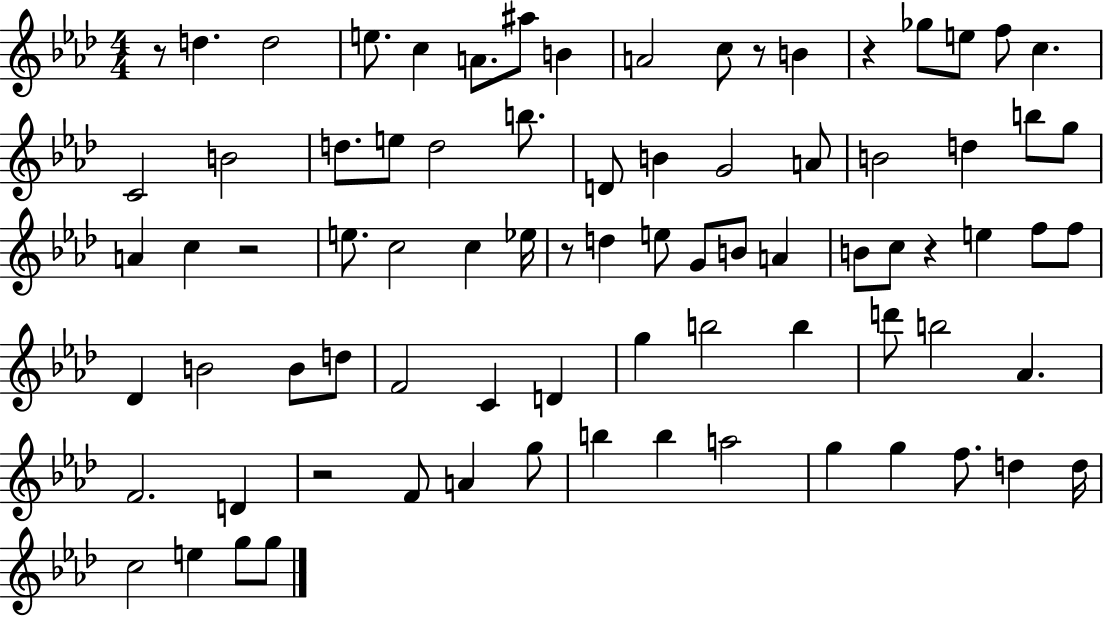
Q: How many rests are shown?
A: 7